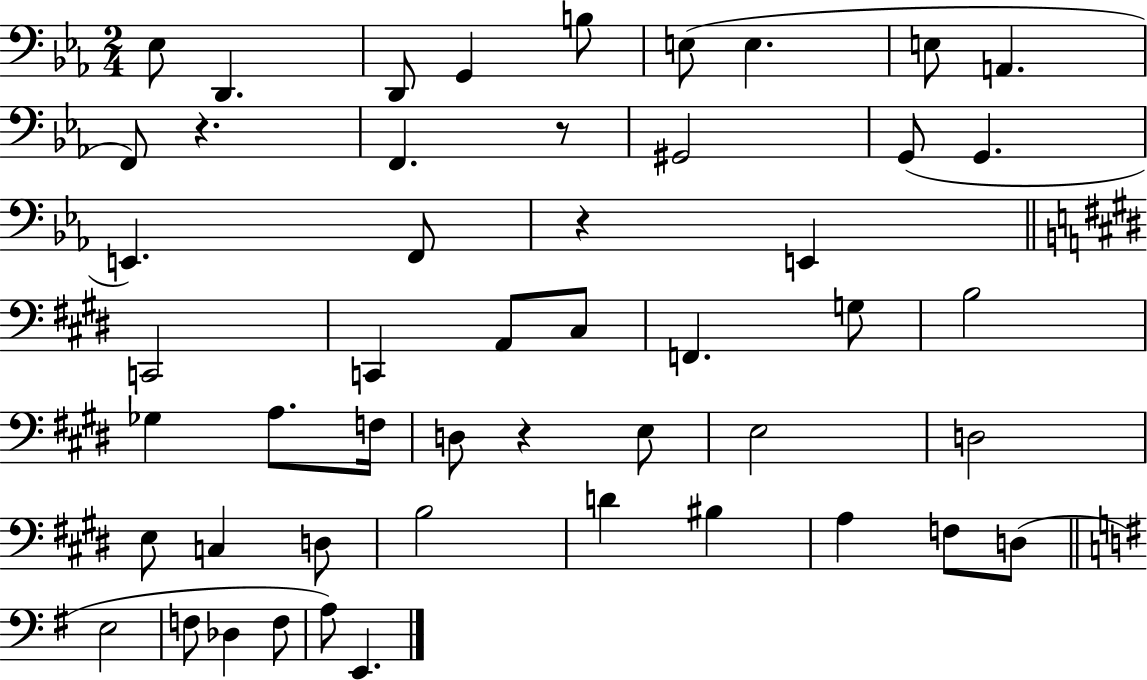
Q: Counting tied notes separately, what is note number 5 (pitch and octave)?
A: B3